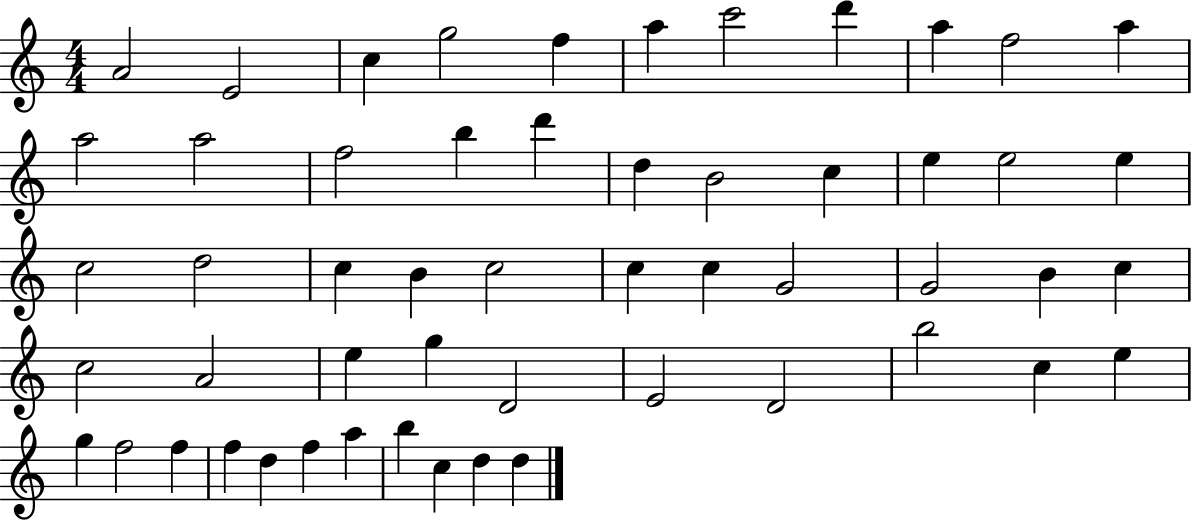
A4/h E4/h C5/q G5/h F5/q A5/q C6/h D6/q A5/q F5/h A5/q A5/h A5/h F5/h B5/q D6/q D5/q B4/h C5/q E5/q E5/h E5/q C5/h D5/h C5/q B4/q C5/h C5/q C5/q G4/h G4/h B4/q C5/q C5/h A4/h E5/q G5/q D4/h E4/h D4/h B5/h C5/q E5/q G5/q F5/h F5/q F5/q D5/q F5/q A5/q B5/q C5/q D5/q D5/q